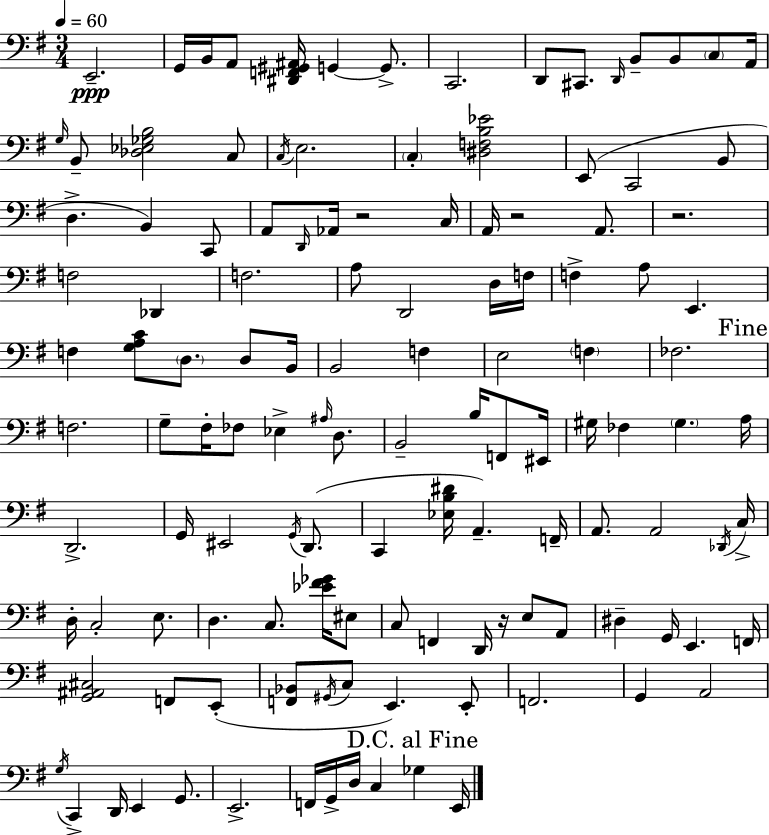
{
  \clef bass
  \numericTimeSignature
  \time 3/4
  \key e \minor
  \tempo 4 = 60
  e,2.--\ppp | g,16 b,16 a,8 <dis, f, gis, ais,>16 g,4~ g,8.-> | c,2. | d,8 cis,8. \grace { d,16 } b,8-- b,8 \parenthesize c8 a,16 | \break \grace { g16 } b,8-- <des ees ges b>2 c8 | \acciaccatura { c16 } e2. | \parenthesize c4-. <dis f b ees'>2 | e,8( c,2 b,8 | \break d4.-> b,4) c,8 | a,8 \grace { d,16 } aes,16 r2 c16 | a,16 r2 a,8. | r2. | \break f2 des,4 | f2. | a8 d,2 d16 f16 | f4-> a8 e,4. | \break f4 <g a c'>8 \parenthesize d8. d8 b,16 | b,2 f4 | e2 \parenthesize f4 | fes2. | \break \once \override Score.RehearsalMark.break-visibility = #begin-of-line-invisible \once \override Score.RehearsalMark.self-alignment-X = #RIGHT \mark "Fine" f2. | g8-- fis16-. fes8 ees4-> \grace { ais16 } d8. | b,2-- b16 f,8 eis,16 | gis16 fes4 \parenthesize gis4. a16 | \break d,2.-> | g,16 eis,2 \acciaccatura { g,16 } d,8.( | c,4 <ees b dis'>16 a,4.--) f,16-- | a,8. a,2 \acciaccatura { des,16 } c16-> | \break d16-. c2-. e8. | d4. c8. <ees' fis' ges'>16 eis8 | c8 f,4 d,16 r16 e8 a,8 | dis4-- g,16 e,4. f,16 | \break <g, ais, cis>2 f,8 e,8-.( | <f, bes,>8 \acciaccatura { gis,16 } c8 e,4.) e,8-. | f,2. | g,4 a,2 | \break \acciaccatura { g16 } c,4-> d,16 e,4 g,8. | e,2.-> | f,16 g,16-> d16 c4 ges4 e,16 | \once \override Score.RehearsalMark.break-visibility = #begin-of-line-invisible \once \override Score.RehearsalMark.self-alignment-X = #RIGHT \mark "D.C. al Fine" \bar "|."
}